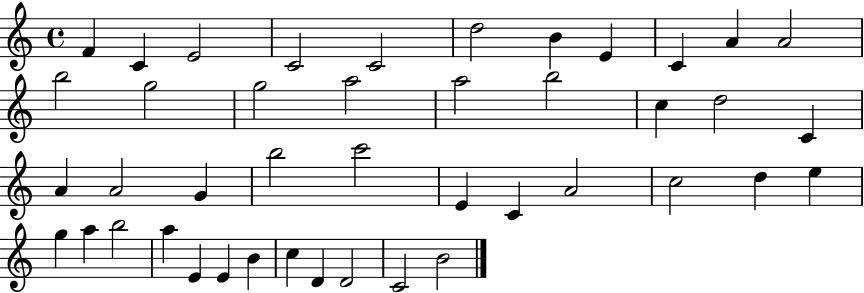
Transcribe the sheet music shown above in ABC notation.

X:1
T:
M:C
L:1/8
K:C
F2 C2 E4 | C4 C4 | d4 B2 E2 | C2 A2 A4 |
b4 g4 | g4 a4 | a4 b4 | c2 d4 C2 |
A2 A4 G2 | b4 c'4 | E2 C2 A4 | c4 d2 e2 |
g2 a2 b4 | a2 E2 E2 B2 | c2 D2 D4 | C4 B4 |]